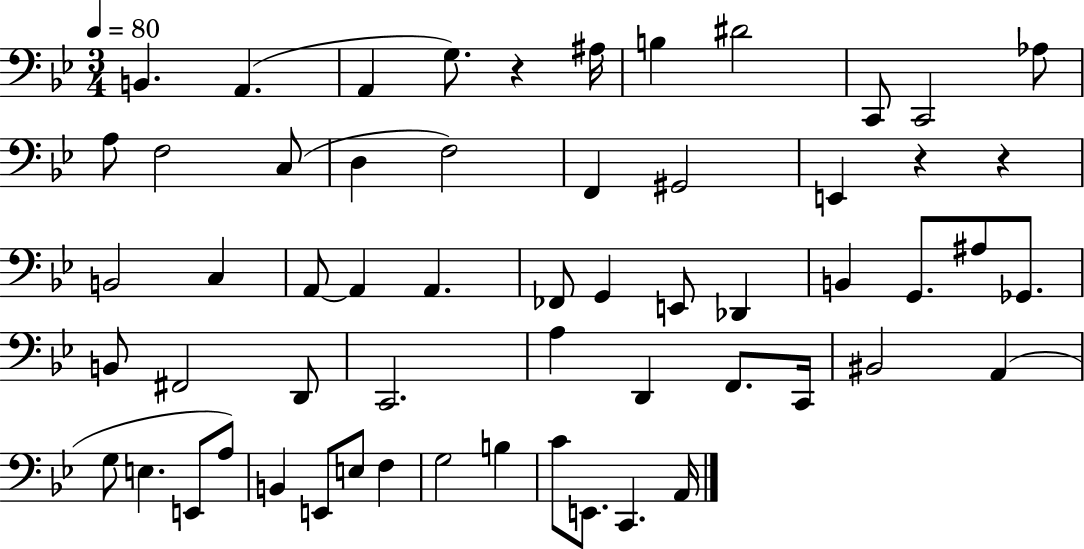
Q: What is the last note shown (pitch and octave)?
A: A2